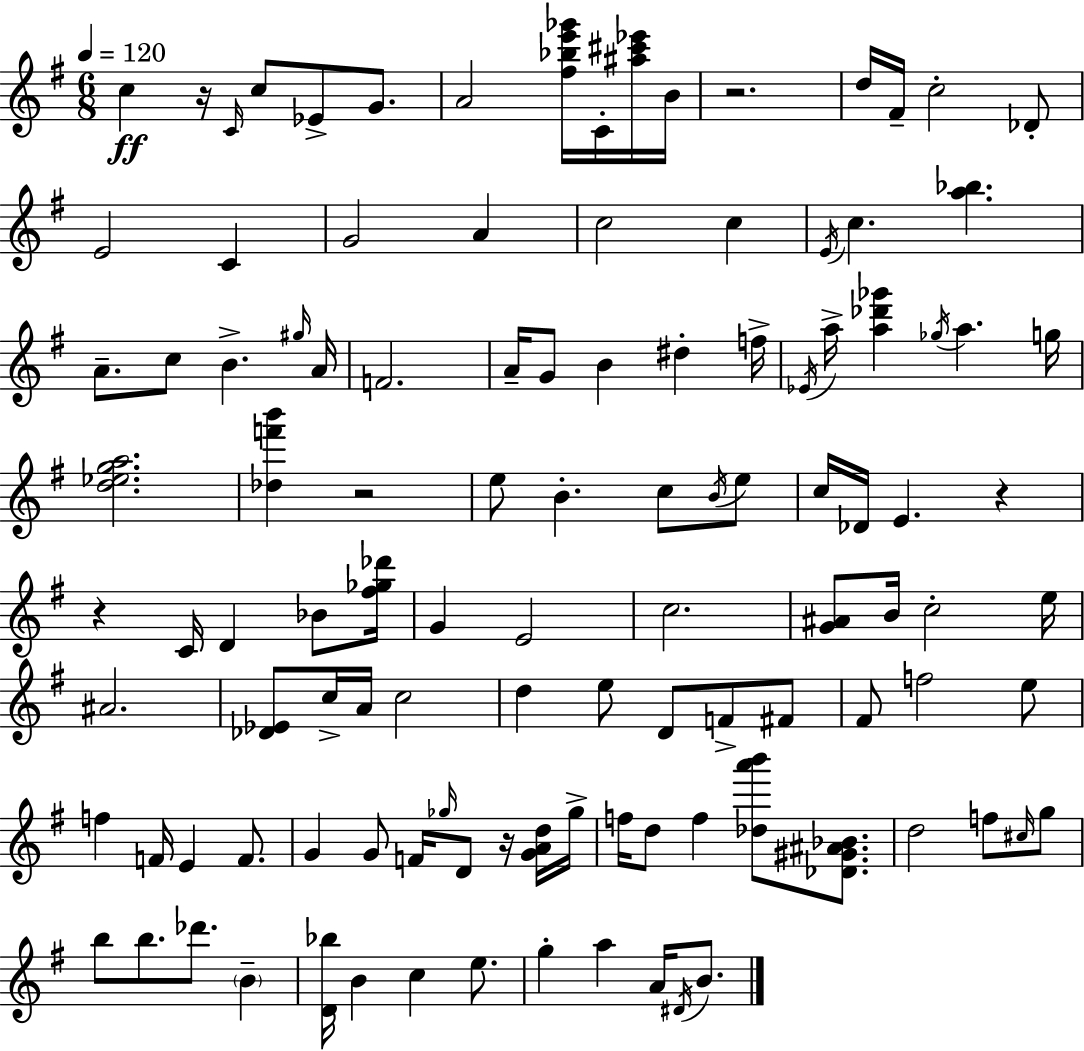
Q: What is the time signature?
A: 6/8